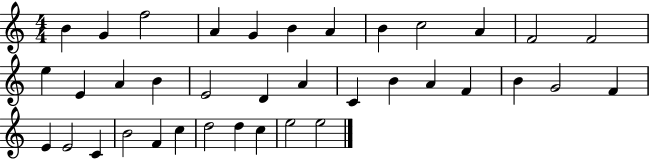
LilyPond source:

{
  \clef treble
  \numericTimeSignature
  \time 4/4
  \key c \major
  b'4 g'4 f''2 | a'4 g'4 b'4 a'4 | b'4 c''2 a'4 | f'2 f'2 | \break e''4 e'4 a'4 b'4 | e'2 d'4 a'4 | c'4 b'4 a'4 f'4 | b'4 g'2 f'4 | \break e'4 e'2 c'4 | b'2 f'4 c''4 | d''2 d''4 c''4 | e''2 e''2 | \break \bar "|."
}